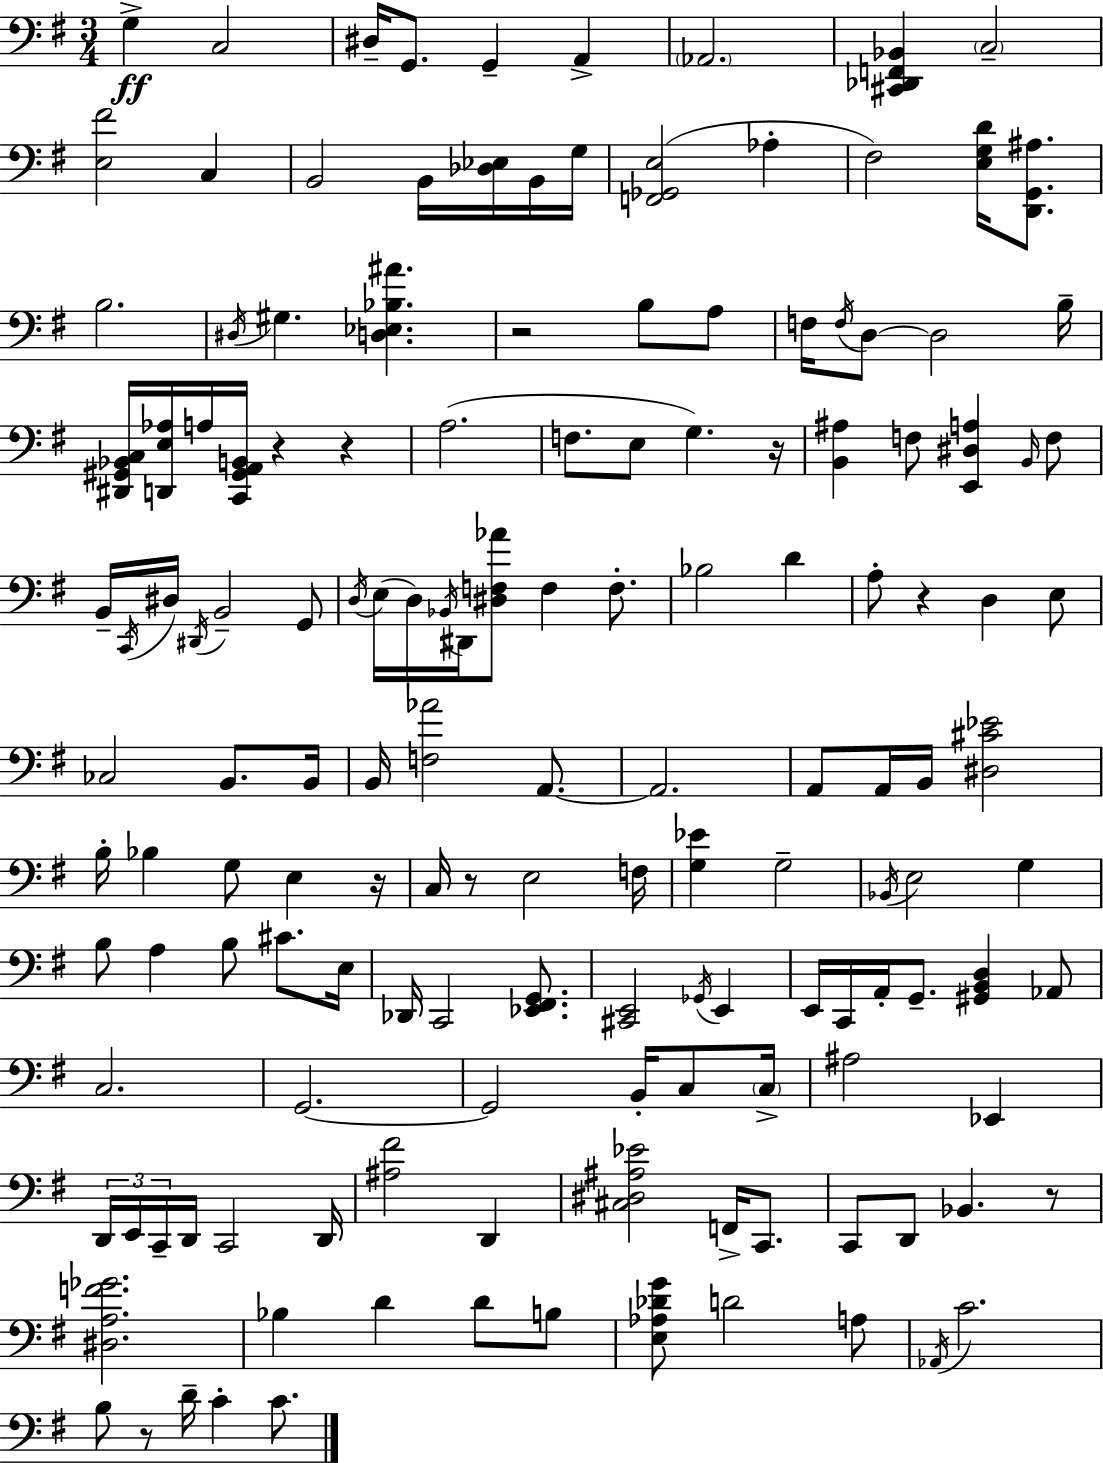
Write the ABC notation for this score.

X:1
T:
M:3/4
L:1/8
K:G clef=bass
!ff!!accent!G,2 C,4 | !tenuto!^D,/2 G,,3/2 !tenuto!G,,2 !accent!A,,2 | _A,,6 | [^C,,_D,,=F,,_B,,]2 !tenuto!=C,4 |
[E,F]4 C,2 | B,,4 B,,/2 [_D,_E,]/2 B,,/2 G,/2 | ([=F,,_G,,E,]4 ._A,2 | F,4) [E,G,D]/2 [D,,G,,^A,]3/2 |
B,6 | {/^D,/2} ^G,3 [=D,_E,_B,^A]3 | z4 B, A, | =F,/2 {/=F,/2} D,- D,4 !tenuto!B,/2 |
[^D,,^G,,_B,,C,]/2 [=D,,E,_A,]/2 =A,/2 [C,,^G,,=A,,=B,,]/2 z2 z2 | (A,6 | =F,3/2 E, G,3) z/2 | [B,,^A,]2 =F, [E,,^D,=A,]2 {B,,/2} =F, |
!tenuto!B,,/2 {/C,,/2} ^D,/2 {/^D,,/2} !tenuto!B,,4 G,, | {/D,/2} (E,/2 D,/2) {/_B,,/2} ^D,,/2 [^D,=F,_A] =F,2 .=F,3/2 | _B,4 D2 | .A, z2 D,2 E, |
_C,4 B,,3/2 B,,/2 | B,,/2 [=F,_A]4 =A,,3/2- | A,,6 | A,, A,,/2 B,,/2 [^D,^C_E]4 |
.B,/2 _B,2 G, E,2 z/2 | C,/2 z E,4 =F,/2 | [G,_E]2 !tenuto!G,4 | {/_B,,/2} E,4 G,2 |
B, A,2 B, ^C3/2 E,/2 | _D,,/2 C,,4 [_E,,F,,G,,]3/2 | [^C,,E,,]4 {/_G,,/2} E,,2 | E,,/2 C,,/2 .A,,/2 !tenuto!G,,3/2 [^G,,B,,D,]2 _A,, |
C,6 | G,,6- | G,,4 .B,,/2 C, !accent!C,/2 | ^A,4 _E,,2 |
(3D,,/2 E,,/2 !tenuto!C,,/2 D,,/2 C,,4 D,,/2 | [^A,F]4 D,,2 | [^C,^D,^A,_E]4 !accent!=F,,/2 =C,,3/2 | C,, D,, _B,,3 z |
[^D,A,=F_G]6 | _B,2 D2 D =B, | [E,_A,_DG] =D4 =A, | {/_A,,/2} C6 |
B, z !tenuto!D/2 .C2 C3/2 |]